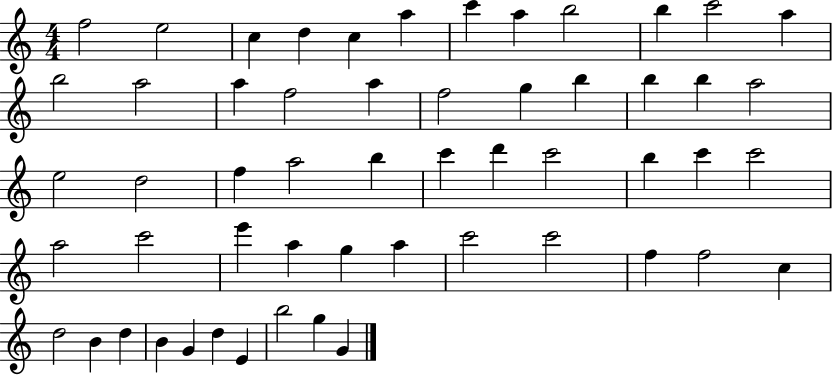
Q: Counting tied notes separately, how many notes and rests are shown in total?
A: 55